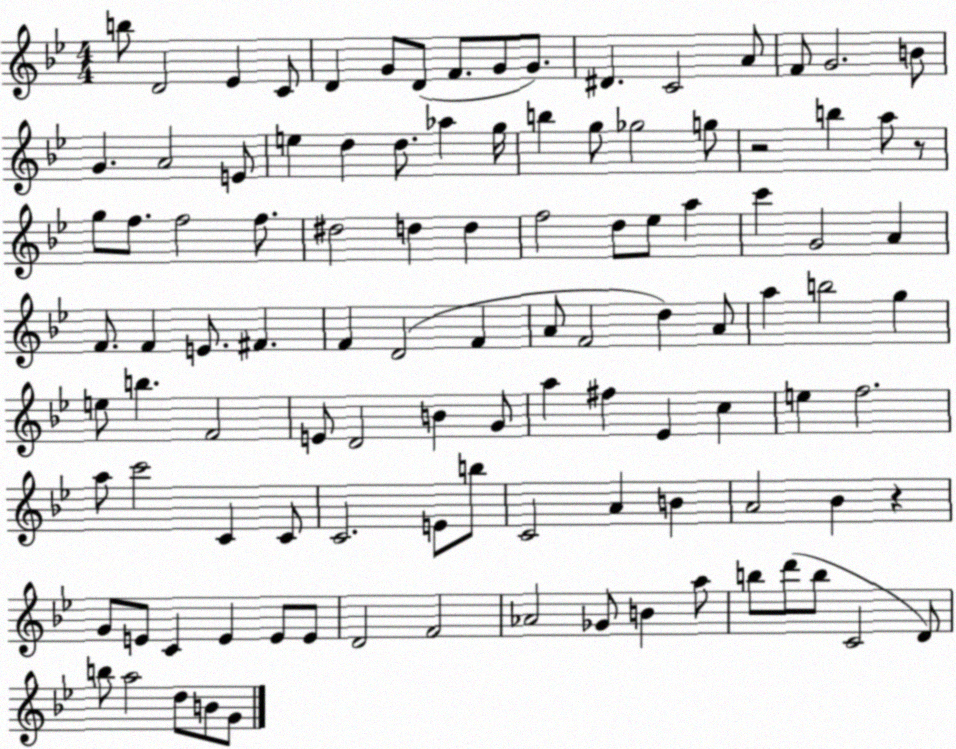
X:1
T:
M:4/4
L:1/8
K:Bb
=b D4 E2 C | D2 G (D F3/2 G G3/2) | ^D3 C4 A | F G6 =B |
G3 A4 =E | =e2 d2 d3/2 _a2 g/2 | =b2 g _g4 =g | z4 =b2 a z |
g f3/2 f4 f3/2 | ^d4 =d2 =d2 | f4 d e a2 | c'2 G4 A2 |
F3/2 F2 =E3/2 ^F3 | F2 (D4 F2 | A F4 d2) A | a2 =b4 g2 |
=e =b3 F4 | =E D4 =B2 G | a2 ^f2 E2 c2 | =e2 f6 |
a c'4 C2 C | C6 =E =b | C4 A2 =B2 | A4 B2 z2 |
G =E C2 =E2 =E =E | D4 F4 | _A4 _G =B2 =a | =b (d' =b C4 D) |
=b a4 d =B G |]